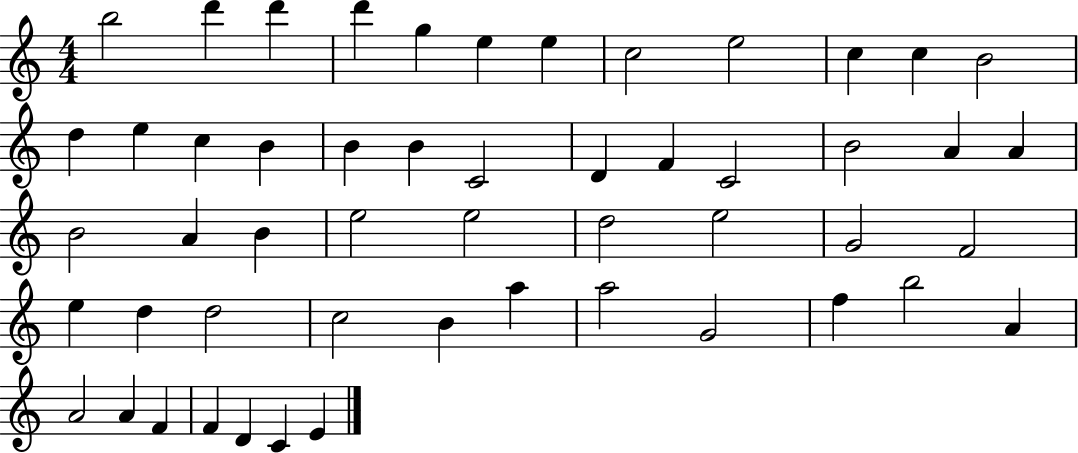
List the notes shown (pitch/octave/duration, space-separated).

B5/h D6/q D6/q D6/q G5/q E5/q E5/q C5/h E5/h C5/q C5/q B4/h D5/q E5/q C5/q B4/q B4/q B4/q C4/h D4/q F4/q C4/h B4/h A4/q A4/q B4/h A4/q B4/q E5/h E5/h D5/h E5/h G4/h F4/h E5/q D5/q D5/h C5/h B4/q A5/q A5/h G4/h F5/q B5/h A4/q A4/h A4/q F4/q F4/q D4/q C4/q E4/q